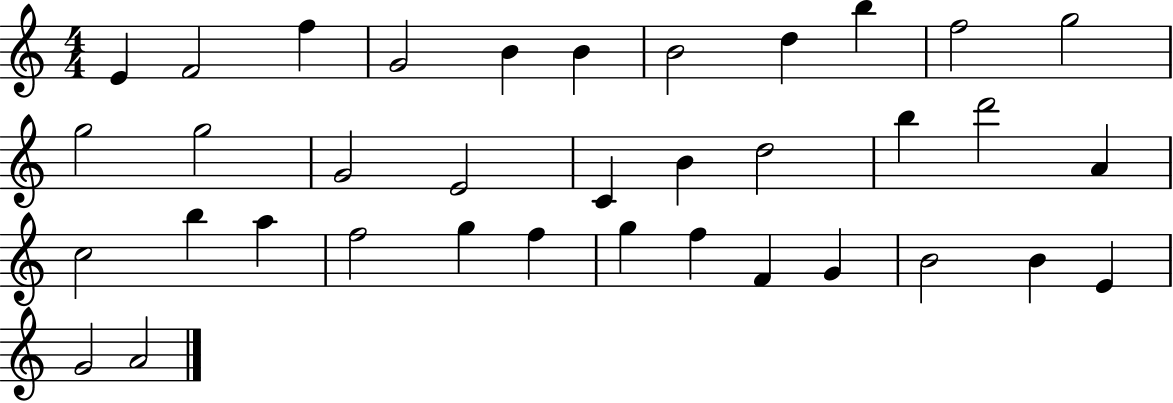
{
  \clef treble
  \numericTimeSignature
  \time 4/4
  \key c \major
  e'4 f'2 f''4 | g'2 b'4 b'4 | b'2 d''4 b''4 | f''2 g''2 | \break g''2 g''2 | g'2 e'2 | c'4 b'4 d''2 | b''4 d'''2 a'4 | \break c''2 b''4 a''4 | f''2 g''4 f''4 | g''4 f''4 f'4 g'4 | b'2 b'4 e'4 | \break g'2 a'2 | \bar "|."
}